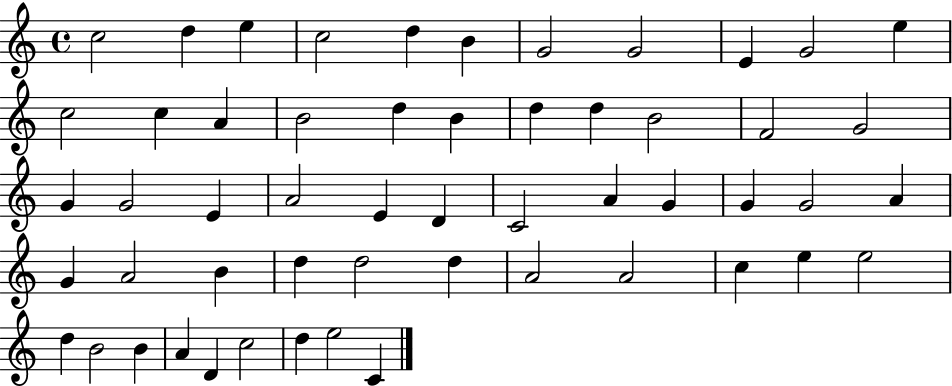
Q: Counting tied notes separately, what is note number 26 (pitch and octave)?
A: A4